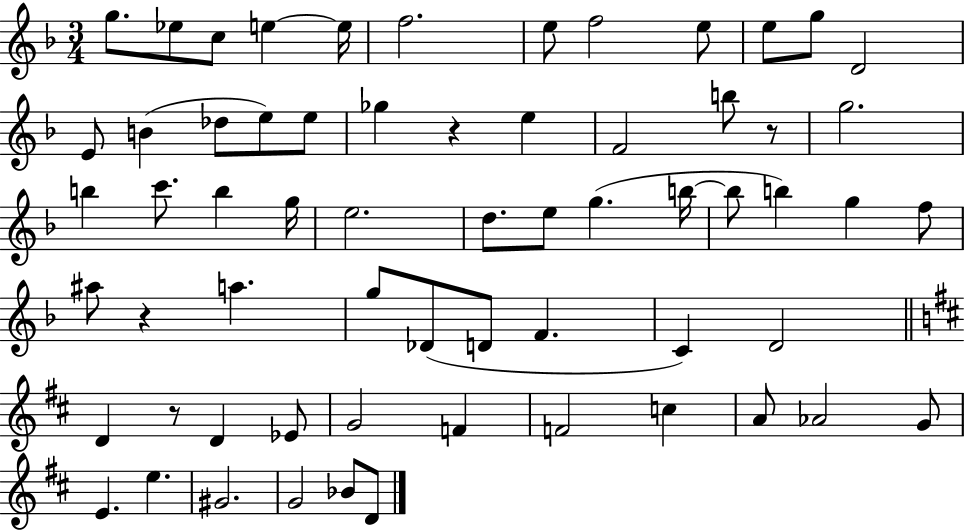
{
  \clef treble
  \numericTimeSignature
  \time 3/4
  \key f \major
  g''8. ees''8 c''8 e''4~ e''16 | f''2. | e''8 f''2 e''8 | e''8 g''8 d'2 | \break e'8 b'4( des''8 e''8) e''8 | ges''4 r4 e''4 | f'2 b''8 r8 | g''2. | \break b''4 c'''8. b''4 g''16 | e''2. | d''8. e''8 g''4.( b''16~ | b''8 b''4) g''4 f''8 | \break ais''8 r4 a''4. | g''8 des'8( d'8 f'4. | c'4) d'2 | \bar "||" \break \key d \major d'4 r8 d'4 ees'8 | g'2 f'4 | f'2 c''4 | a'8 aes'2 g'8 | \break e'4. e''4. | gis'2. | g'2 bes'8 d'8 | \bar "|."
}